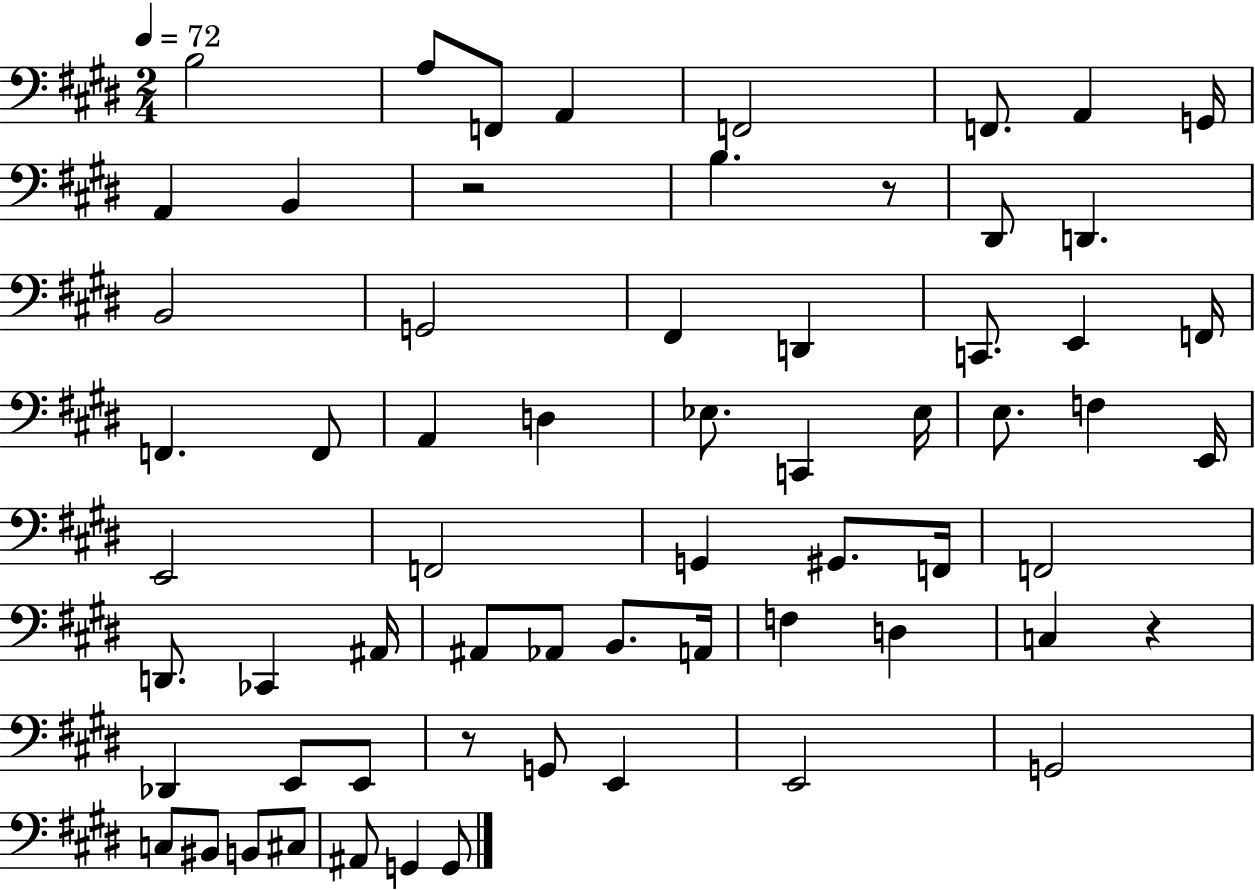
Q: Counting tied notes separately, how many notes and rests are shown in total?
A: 64